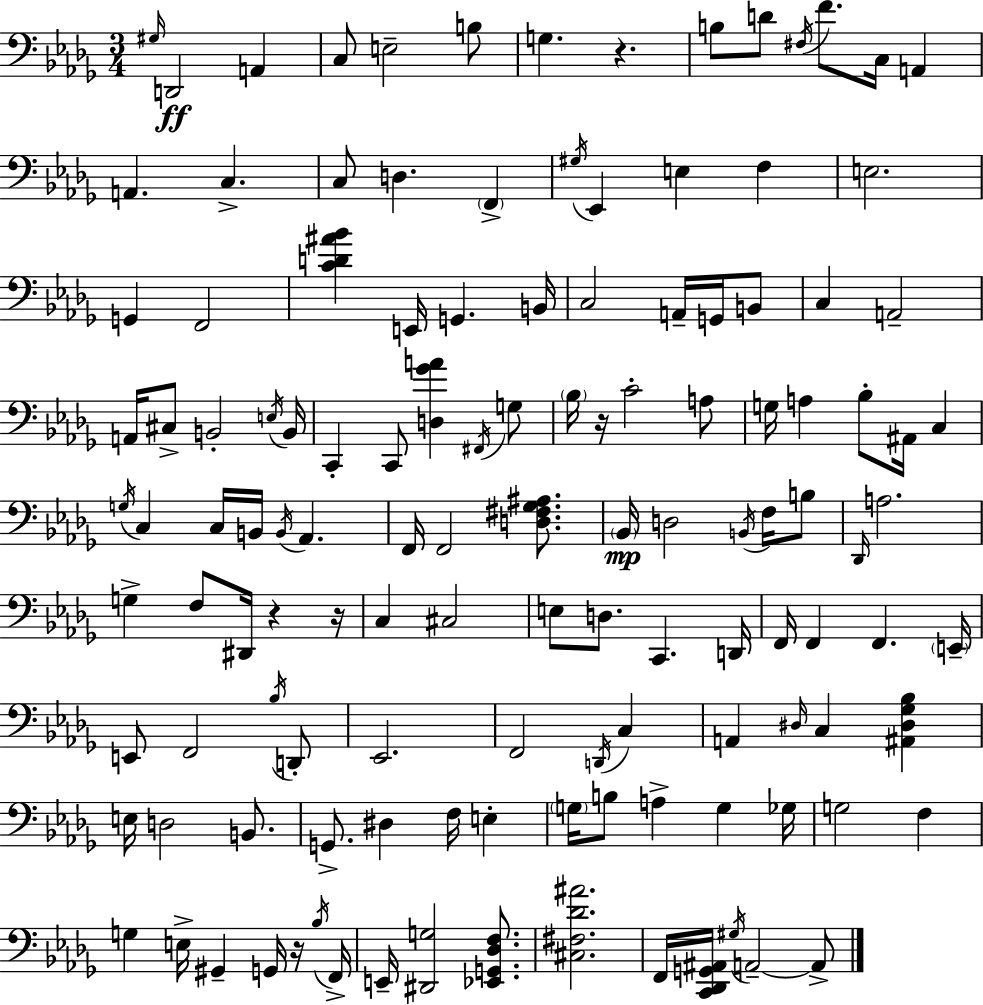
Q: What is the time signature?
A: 3/4